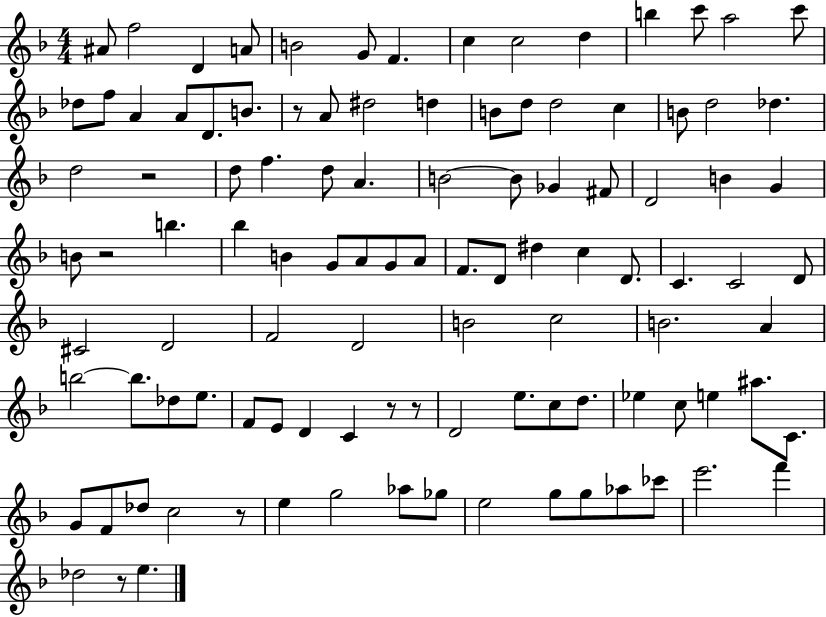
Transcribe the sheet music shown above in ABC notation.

X:1
T:
M:4/4
L:1/8
K:F
^A f4 D2 =A | =B4 G F3 | c2 c4 d2 | =b2 c' a4 c' |
_d f A2 A =D3/2 =B3/2 | z A ^d4 =d2 | =B d d4 c2 | =B d4 _d3 |
d4 z4 | d f3 d A3 | =B4- =B _G2 ^F | D4 =B2 G2 |
=B z4 =b3 | b2 =B2 G A G A | F3/2 D ^d2 c2 =D3/2 | C3 C4 D |
^C4 D4 | F4 D4 | =B4 c4 | =B6 A2 |
=b4- =b3/2 _d e3/2 | F E D2 C2 z z | D4 e3/2 c d3/2 | _e2 c =e2 ^a3/2 C3/2 |
G F _d c4 z | e2 g4 _a _g | e4 g g _a _c' | e'6 f'2 |
_d4 z e3 |]